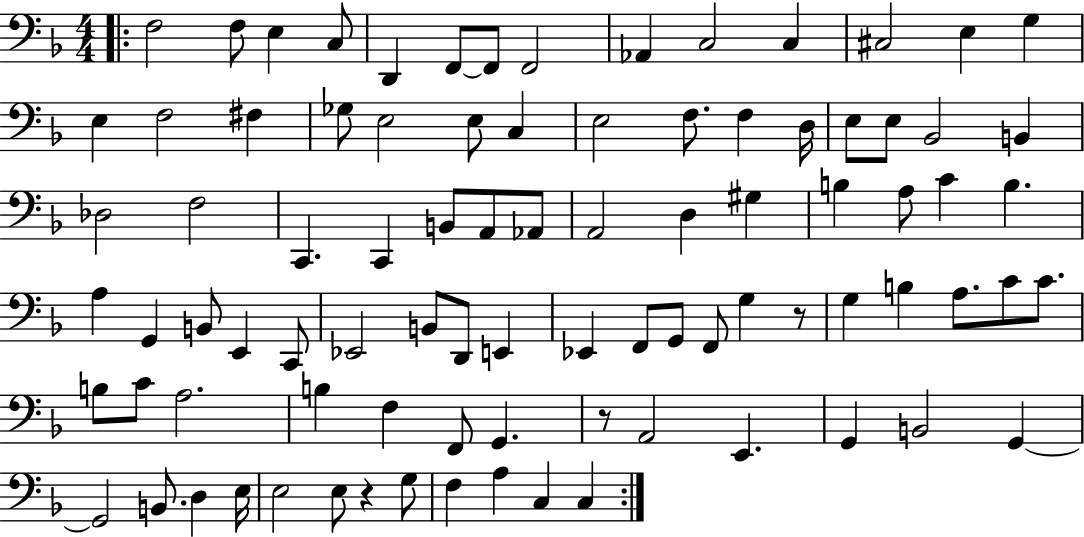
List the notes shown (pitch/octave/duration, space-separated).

F3/h F3/e E3/q C3/e D2/q F2/e F2/e F2/h Ab2/q C3/h C3/q C#3/h E3/q G3/q E3/q F3/h F#3/q Gb3/e E3/h E3/e C3/q E3/h F3/e. F3/q D3/s E3/e E3/e Bb2/h B2/q Db3/h F3/h C2/q. C2/q B2/e A2/e Ab2/e A2/h D3/q G#3/q B3/q A3/e C4/q B3/q. A3/q G2/q B2/e E2/q C2/e Eb2/h B2/e D2/e E2/q Eb2/q F2/e G2/e F2/e G3/q R/e G3/q B3/q A3/e. C4/e C4/e. B3/e C4/e A3/h. B3/q F3/q F2/e G2/q. R/e A2/h E2/q. G2/q B2/h G2/q G2/h B2/e. D3/q E3/s E3/h E3/e R/q G3/e F3/q A3/q C3/q C3/q